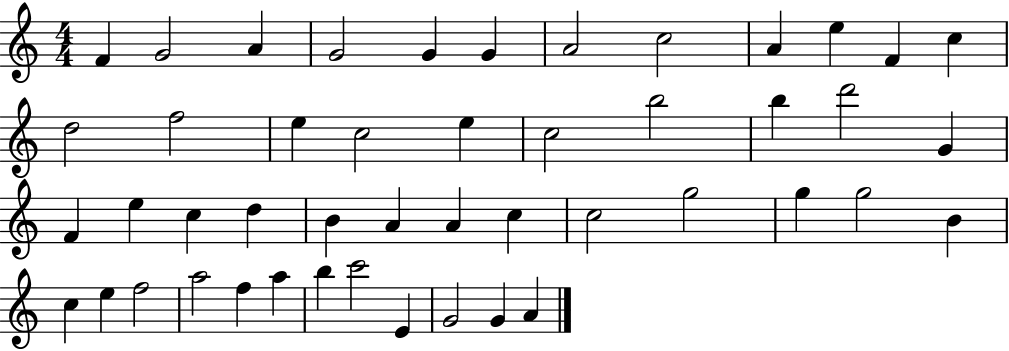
F4/q G4/h A4/q G4/h G4/q G4/q A4/h C5/h A4/q E5/q F4/q C5/q D5/h F5/h E5/q C5/h E5/q C5/h B5/h B5/q D6/h G4/q F4/q E5/q C5/q D5/q B4/q A4/q A4/q C5/q C5/h G5/h G5/q G5/h B4/q C5/q E5/q F5/h A5/h F5/q A5/q B5/q C6/h E4/q G4/h G4/q A4/q